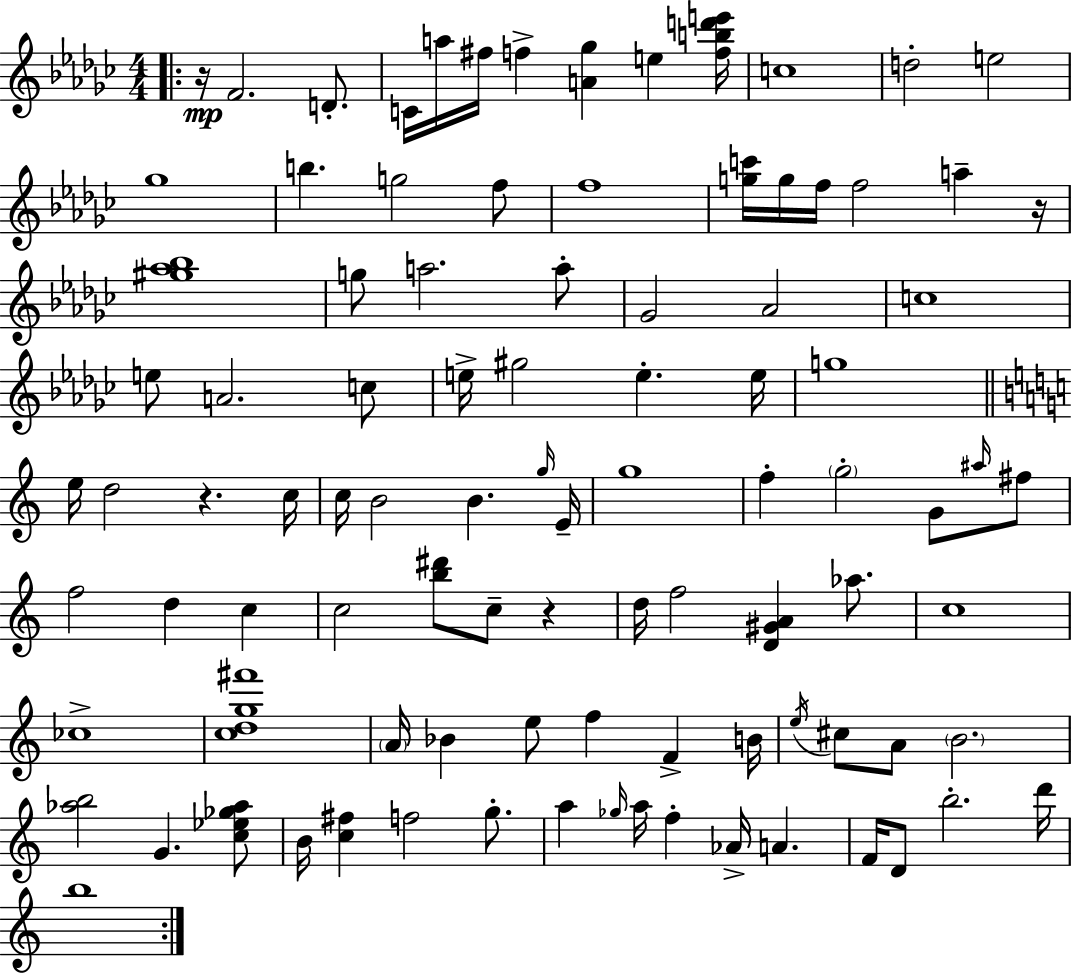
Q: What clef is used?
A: treble